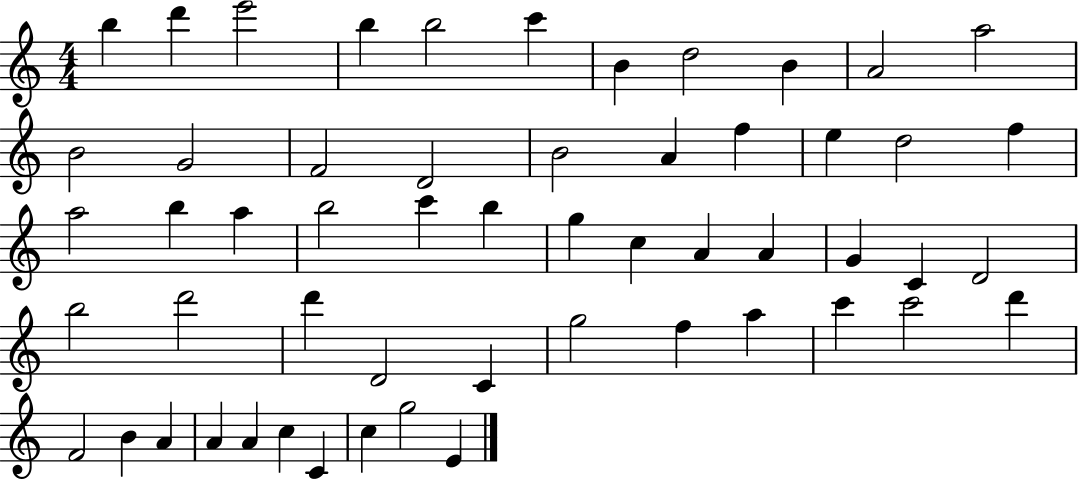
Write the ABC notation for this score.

X:1
T:
M:4/4
L:1/8
K:C
b2 d'2 e'4 | b2 b4 c'2 | B2 d4 B2 | A4 a4 |
B4 G4 | F4 D4 | B4 A2 f2 | e2 d4 f2 |
a4 b2 a2 | b4 c'2 b2 | g2 c2 A2 A2 | G2 C2 D4 |
b4 d'4 | d'2 D4 C2 | g4 f2 a2 | c'2 c'4 d'2 |
F4 B2 A2 | A2 A2 c2 C2 | c2 g4 E2 |]